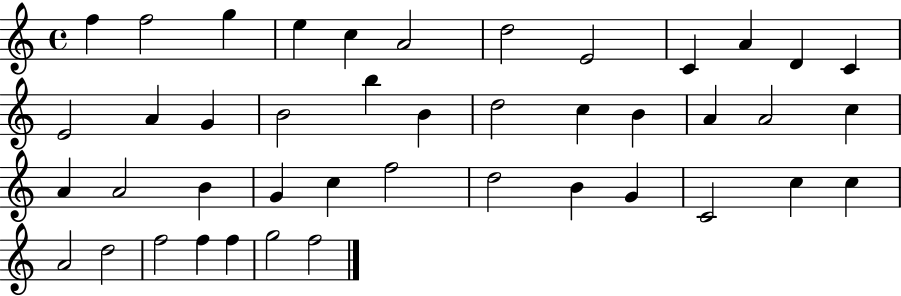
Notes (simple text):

F5/q F5/h G5/q E5/q C5/q A4/h D5/h E4/h C4/q A4/q D4/q C4/q E4/h A4/q G4/q B4/h B5/q B4/q D5/h C5/q B4/q A4/q A4/h C5/q A4/q A4/h B4/q G4/q C5/q F5/h D5/h B4/q G4/q C4/h C5/q C5/q A4/h D5/h F5/h F5/q F5/q G5/h F5/h